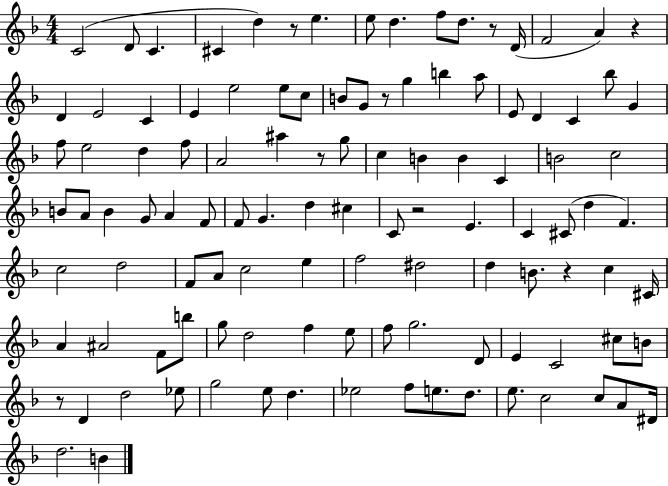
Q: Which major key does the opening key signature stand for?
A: F major